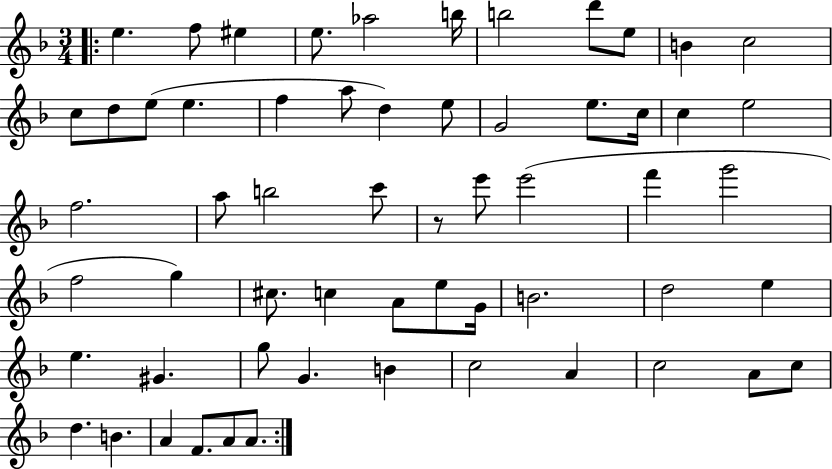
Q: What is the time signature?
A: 3/4